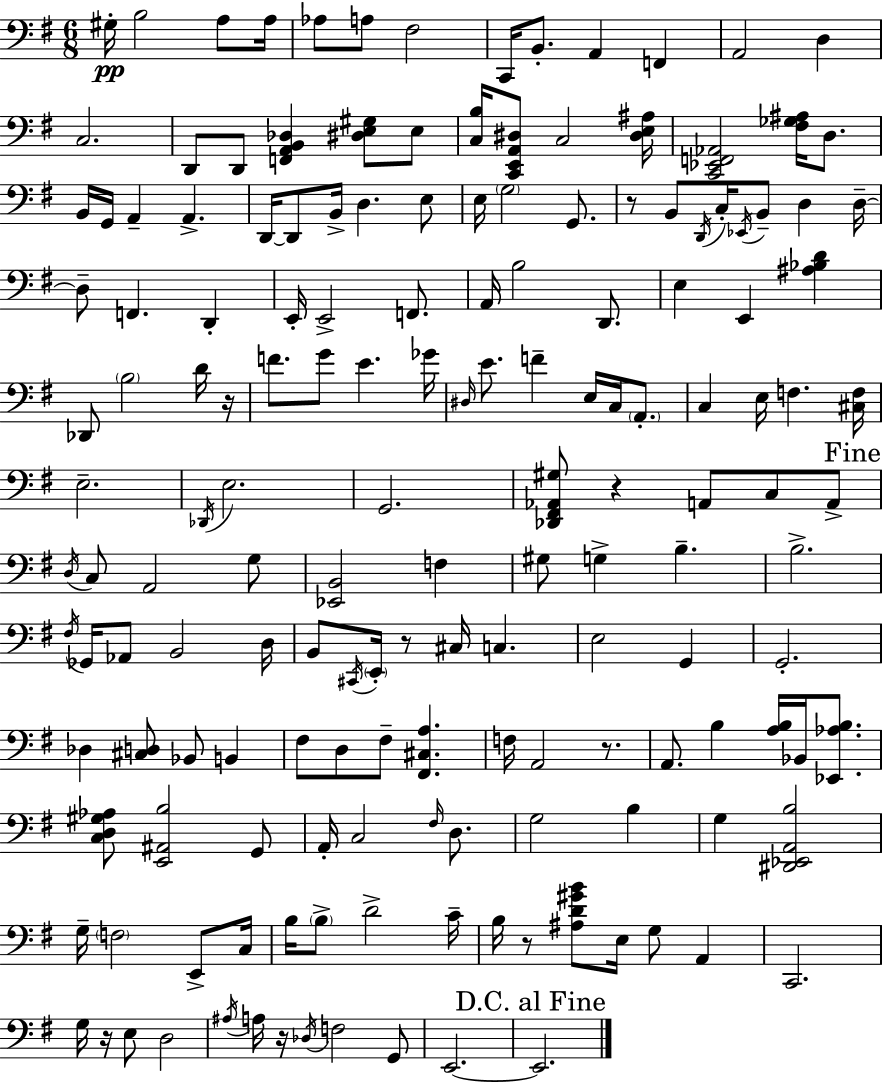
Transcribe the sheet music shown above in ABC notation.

X:1
T:
M:6/8
L:1/8
K:G clef=bass
!pp!.^G,/2 B,4 A, A,/2 | _A, =A, F,4 | C,,/2 .B,,3/2 A,,2 =F,,2 | A,,4 D,2 |
C,6 | D,, D,, [=F,,A,,B,,_D,]2 [^D,E,^G,] E, | [C,B,]/2 [C,,E,,A,,^D,] C,4 [^D,E,^A,]/2 | [C,,_E,,=F,,_A,,]4 [^F,_G,^A,]/2 D,3/2 |
B,,/2 G,,/2 !tenuto!A,,2 !accent!A,,3 | D,,/2- D,, !accent!B,,/2 D,3 E, | E,/2 G,4 G,,3/2 | z B,, {/D,,/2} .C,/2 {/_E,,/2} !tenuto!B,, D,2 !tenuto!D,/2- |
!tenuto!D, =F,,3 .D,,2 | .E,,/2 !accent!E,,4 =F,,3/2 | A,,/2 B,4 D,,3/2 | E,2 E,,2 [^A,_B,D]2 |
_D,, B,4 =D/2 z/2 | =F3/2 G E3 _G/2 | {^D,/2} E3/2 !tenuto!=F2 E,/2 C,/2 .A,,3/2 | C,2 E,/2 =F,3 [^C,=F,]/2 |
!tenuto!E,6 | {/_D,,/2} E,6 | G,,6 | [_D,,F,,_A,,^G,] z2 =A,, C, !accent!=A,, "^Fine"|
{/D,/2} C, A,,4 G, | [_E,,B,,]4 =F,2 | ^G, !accent!=G,2 !tenuto!B,3 | !accent!B,6 |
{/F,/2} _G,,/2 _A,, B,,4 D,/2 | B,, {/^C,,/2} .E,,/2 z ^C,/2 =C,3 | E,4 G,,2 | .G,,6 |
_D,2 [^C,=D,] _B,, =B,,2 | F, D, !tenuto!F, [F,,^C,A,]3 | =F,/2 A,,4 z3/2 | A,,3/2 B,2 [A,B,]/2 _B,,/2 [_E,,_A,=B,]3/2 |
[C,D,^G,_A,] [E,,^A,,B,]4 =G,, | .A,,/2 C,4 {F,/2} D,3/2 | G,4 B,2 | G,2 [^D,,_E,,A,,B,]4 |
!tenuto!G,/2 =F,4 !accent!E,, C,/2 | B,/2 !accent!B, !accent!D4 !tenuto!C/2 | B,/2 z [^A,D^GB] E,/2 =G, =A,,2 | C,,6 |
G,/2 z/2 E, D,4 | {/^A,/2} =A,/2 z/2 {/_D,/2} =F,4 G,, | E,,6- | E,,6 "^D.C. al Fine"|]